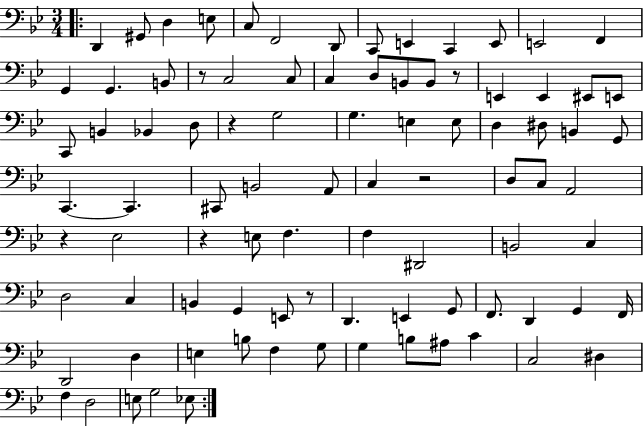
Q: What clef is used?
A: bass